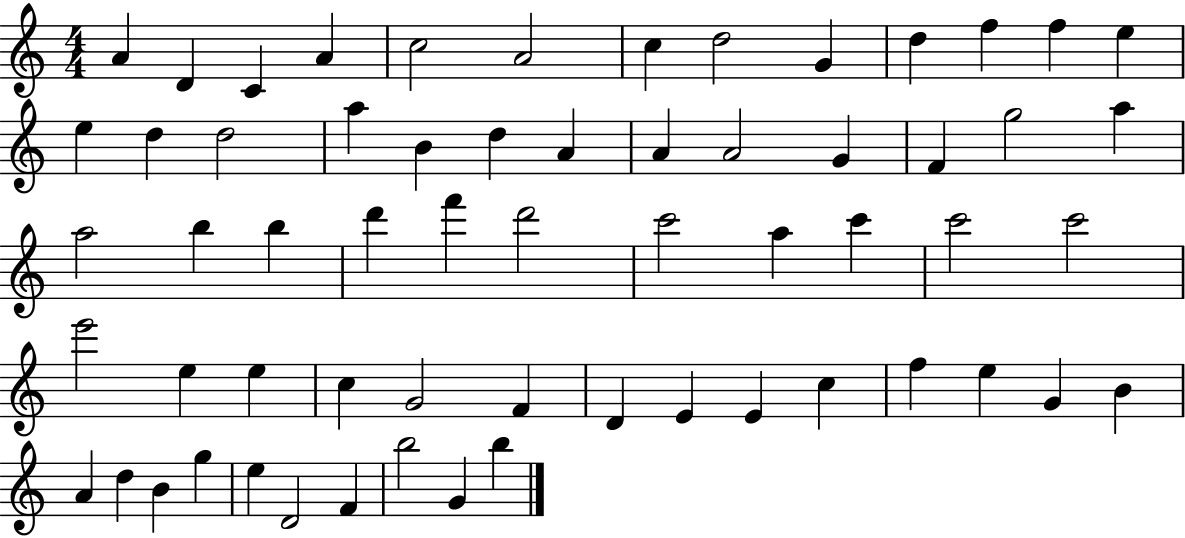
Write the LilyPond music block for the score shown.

{
  \clef treble
  \numericTimeSignature
  \time 4/4
  \key c \major
  a'4 d'4 c'4 a'4 | c''2 a'2 | c''4 d''2 g'4 | d''4 f''4 f''4 e''4 | \break e''4 d''4 d''2 | a''4 b'4 d''4 a'4 | a'4 a'2 g'4 | f'4 g''2 a''4 | \break a''2 b''4 b''4 | d'''4 f'''4 d'''2 | c'''2 a''4 c'''4 | c'''2 c'''2 | \break e'''2 e''4 e''4 | c''4 g'2 f'4 | d'4 e'4 e'4 c''4 | f''4 e''4 g'4 b'4 | \break a'4 d''4 b'4 g''4 | e''4 d'2 f'4 | b''2 g'4 b''4 | \bar "|."
}